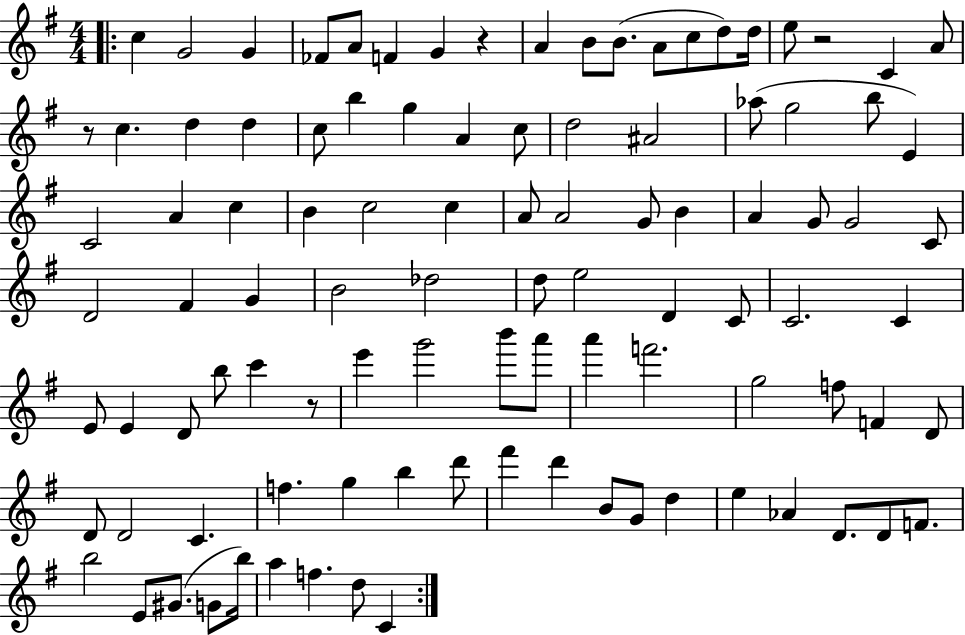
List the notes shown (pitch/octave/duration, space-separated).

C5/q G4/h G4/q Fb4/e A4/e F4/q G4/q R/q A4/q B4/e B4/e. A4/e C5/e D5/e D5/s E5/e R/h C4/q A4/e R/e C5/q. D5/q D5/q C5/e B5/q G5/q A4/q C5/e D5/h A#4/h Ab5/e G5/h B5/e E4/q C4/h A4/q C5/q B4/q C5/h C5/q A4/e A4/h G4/e B4/q A4/q G4/e G4/h C4/e D4/h F#4/q G4/q B4/h Db5/h D5/e E5/h D4/q C4/e C4/h. C4/q E4/e E4/q D4/e B5/e C6/q R/e E6/q G6/h B6/e A6/e A6/q F6/h. G5/h F5/e F4/q D4/e D4/e D4/h C4/q. F5/q. G5/q B5/q D6/e F#6/q D6/q B4/e G4/e D5/q E5/q Ab4/q D4/e. D4/e F4/e. B5/h E4/e G#4/e. G4/e B5/s A5/q F5/q. D5/e C4/q